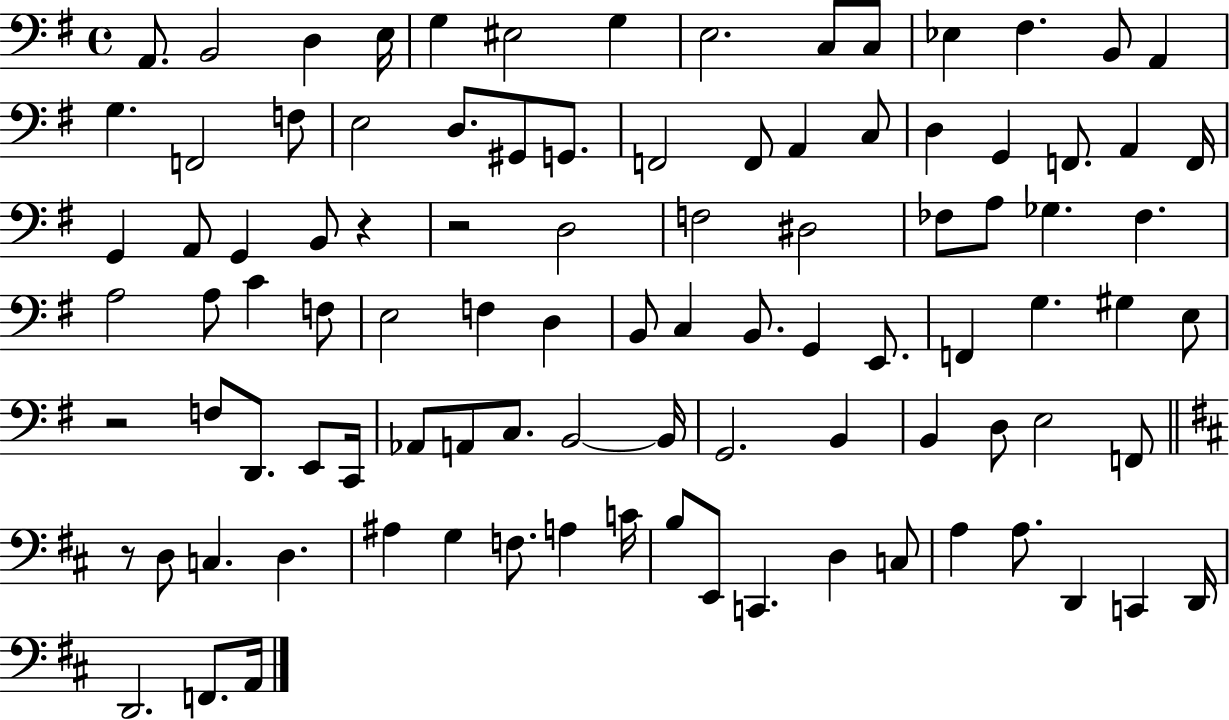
X:1
T:
M:C
L:1/8
K:G clef=bass
A,,3/2 B,,4 D,2 E,/2 | G,2 ^E,4 G,2 | E,6 C, C, | _E,2 F,3 B,, A,,2 |
G,3 =F,,4 =F, | E,4 D,3/2 ^G,, =G,,3/2 | =F,,4 =F,, A,,2 C, | D,2 G,,2 =F,,3/2 A,,2 =F,,/2 |
G,,2 A,, G,,2 B,, z2 | z4 D,4 | =F,4 ^D,4 | _F, A, _G,3 _F,3 |
A,4 A, C2 =F, | E,4 =F,2 D,2 | B,, C,2 B,,3/2 G,,2 E,,3/2 | =F,,2 G,3 ^G,2 E, |
z4 =F, D,,3/2 E,, C,,/2 | _A,, =A,, C,3/2 B,,4- B,,/2 | G,,6 B,,2 | B,,2 D, E,4 =F,, ||
K:D clef=bass
z D, =C,3 D,3 | ^A,2 G,2 =F,3/2 =A,2 =C/2 | B, E,, =C,,3 D,2 =C, | A,2 A,3/2 D,,2 =C,,2 D,,/2 |
D,,6 =F,,3/2 A,,/2 |]